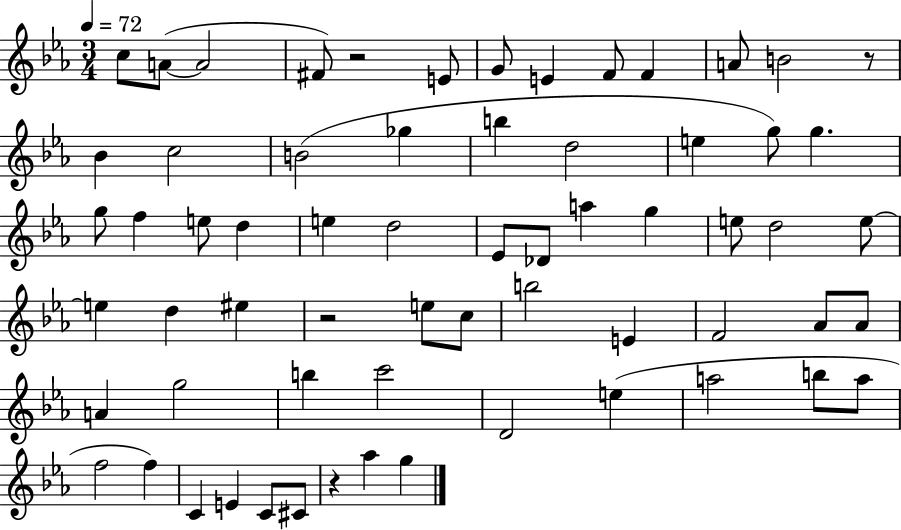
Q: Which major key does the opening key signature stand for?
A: Eb major